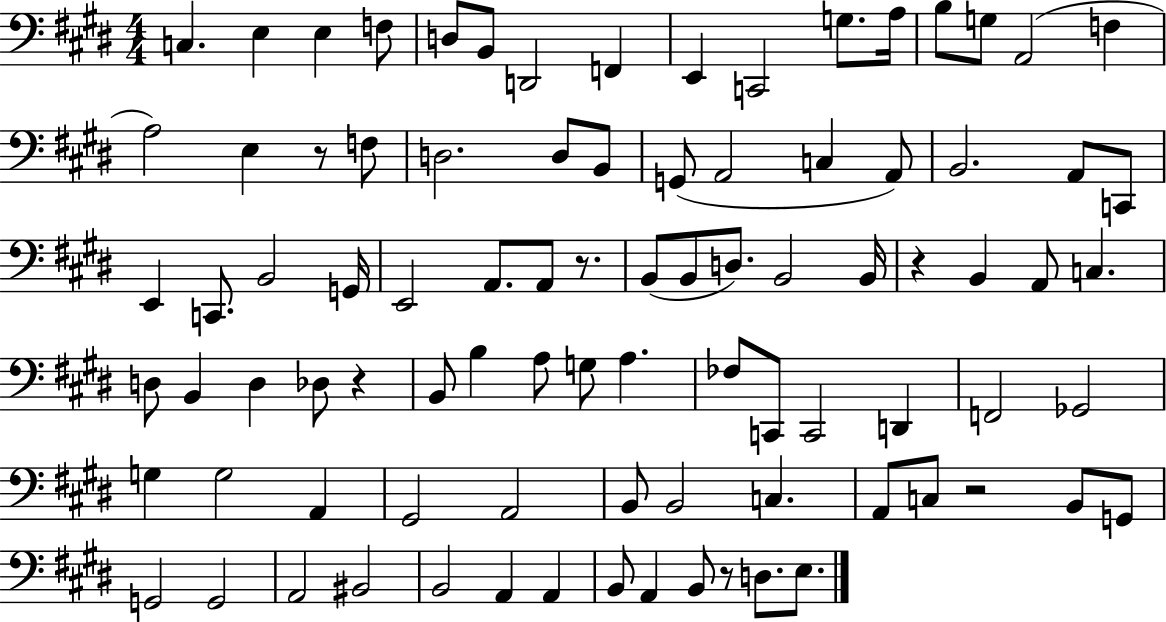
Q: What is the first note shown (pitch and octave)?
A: C3